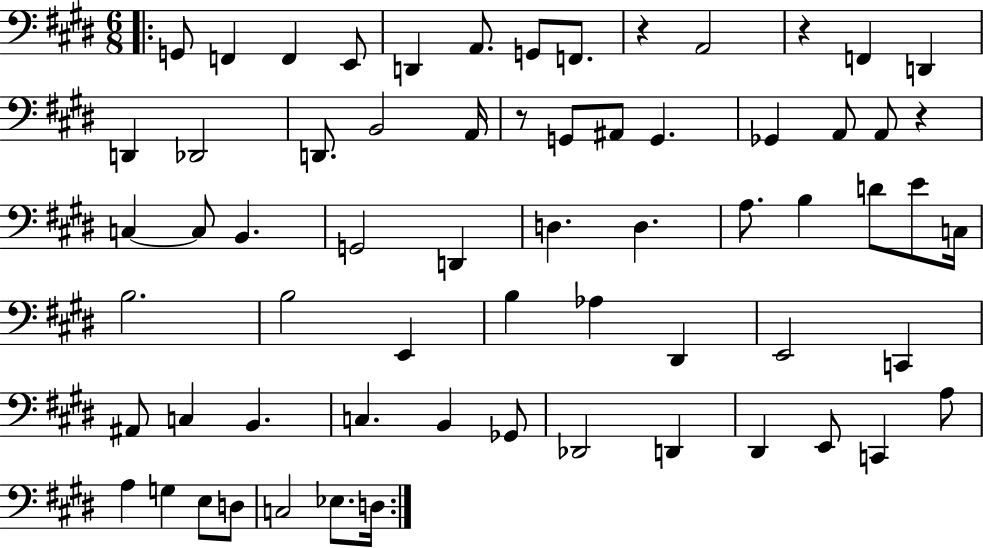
{
  \clef bass
  \numericTimeSignature
  \time 6/8
  \key e \major
  \repeat volta 2 { \bar ".|:" g,8 f,4 f,4 e,8 | d,4 a,8. g,8 f,8. | r4 a,2 | r4 f,4 d,4 | \break d,4 des,2 | d,8. b,2 a,16 | r8 g,8 ais,8 g,4. | ges,4 a,8 a,8 r4 | \break c4~ c8 b,4. | g,2 d,4 | d4. d4. | a8. b4 d'8 e'8 c16 | \break b2. | b2 e,4 | b4 aes4 dis,4 | e,2 c,4 | \break ais,8 c4 b,4. | c4. b,4 ges,8 | des,2 d,4 | dis,4 e,8 c,4 a8 | \break a4 g4 e8 d8 | c2 ees8. d16 | }
}